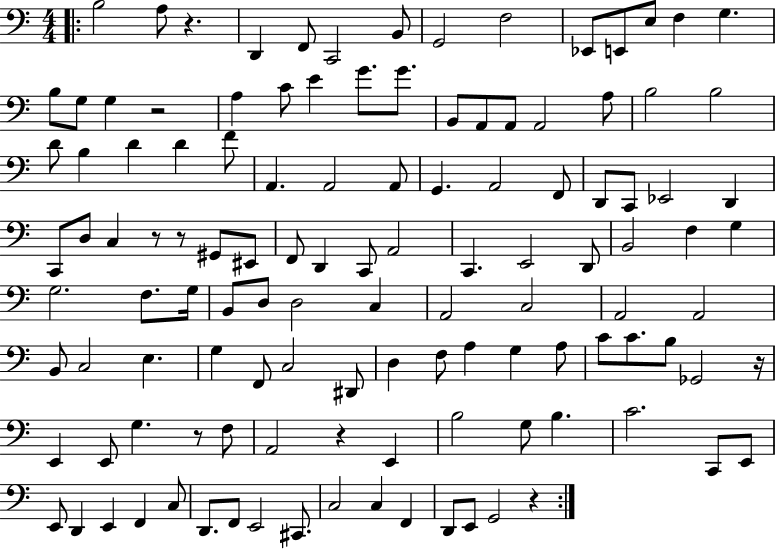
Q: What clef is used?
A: bass